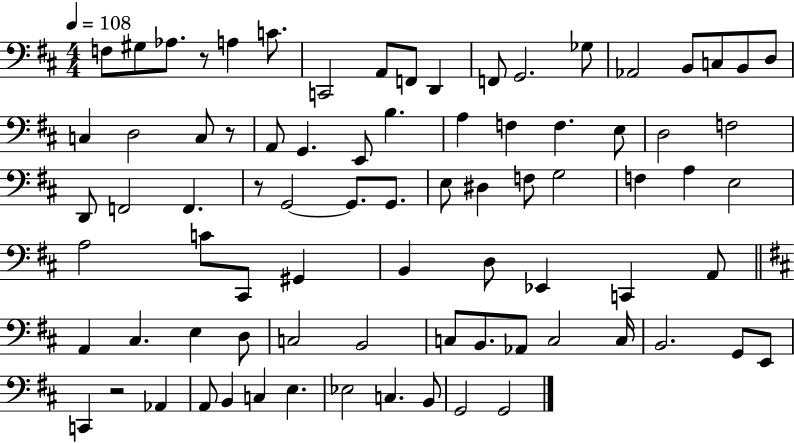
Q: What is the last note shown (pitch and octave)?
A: G2